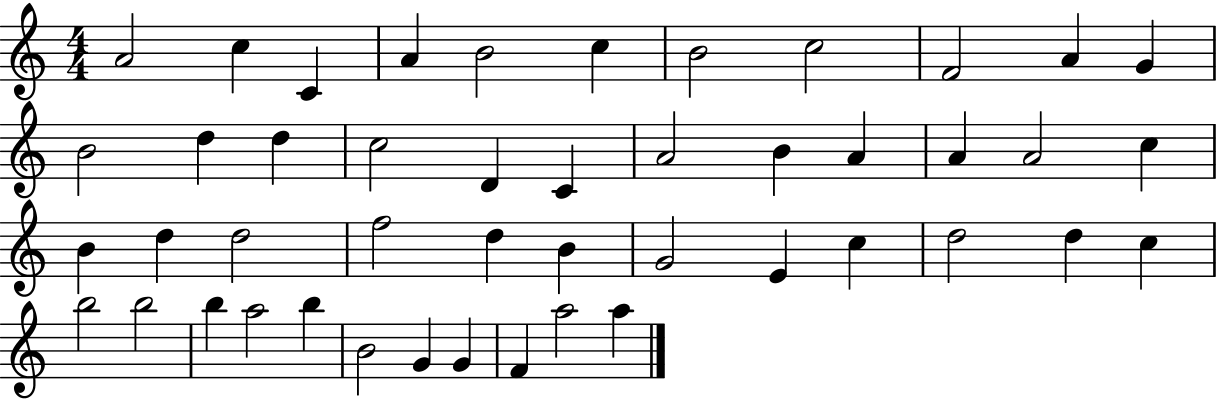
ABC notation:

X:1
T:
M:4/4
L:1/8
K:C
A4 c2 C2 | A2 B4 c2 | B4 c4 | F4 A2 G2 |
B4 d2 d2 | c4 D2 C2 | A4 B2 A2 | A2 A4 c2 |
B2 d2 d4 | f4 d2 B2 | G4 E2 c2 | d4 d2 c2 |
b4 b4 | b2 a4 b2 | B4 G2 G2 | F2 a4 a2 |]